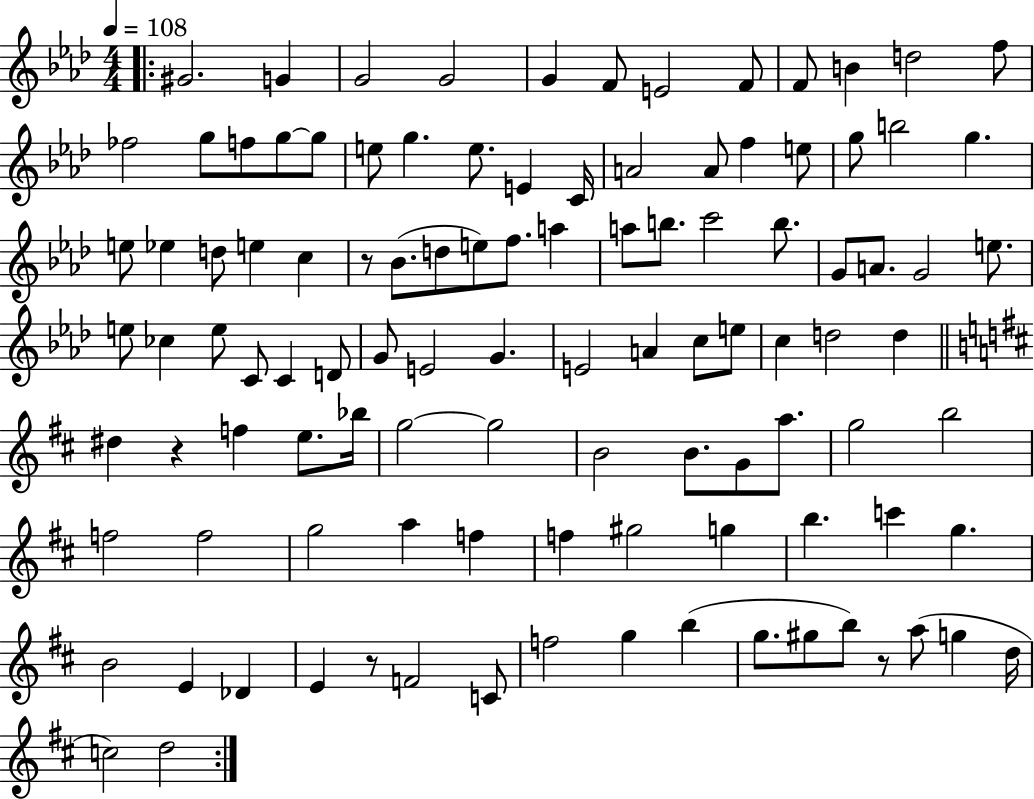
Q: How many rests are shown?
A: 4